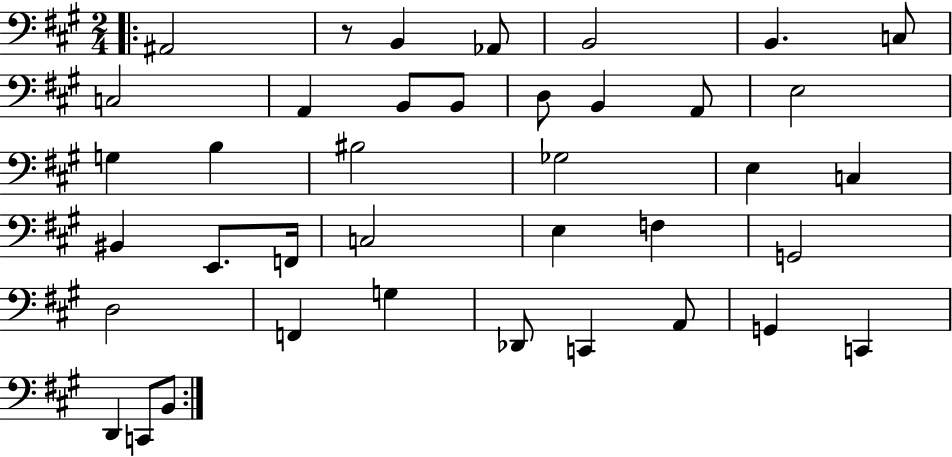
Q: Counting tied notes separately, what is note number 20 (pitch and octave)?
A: C3